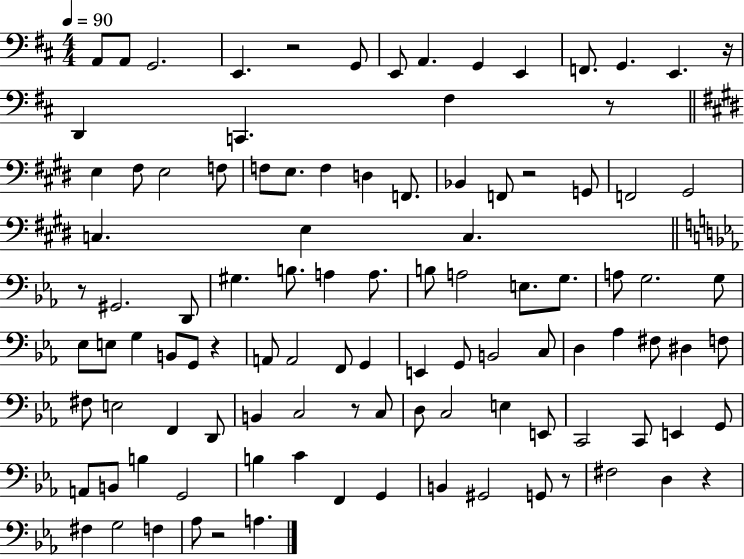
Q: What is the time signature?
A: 4/4